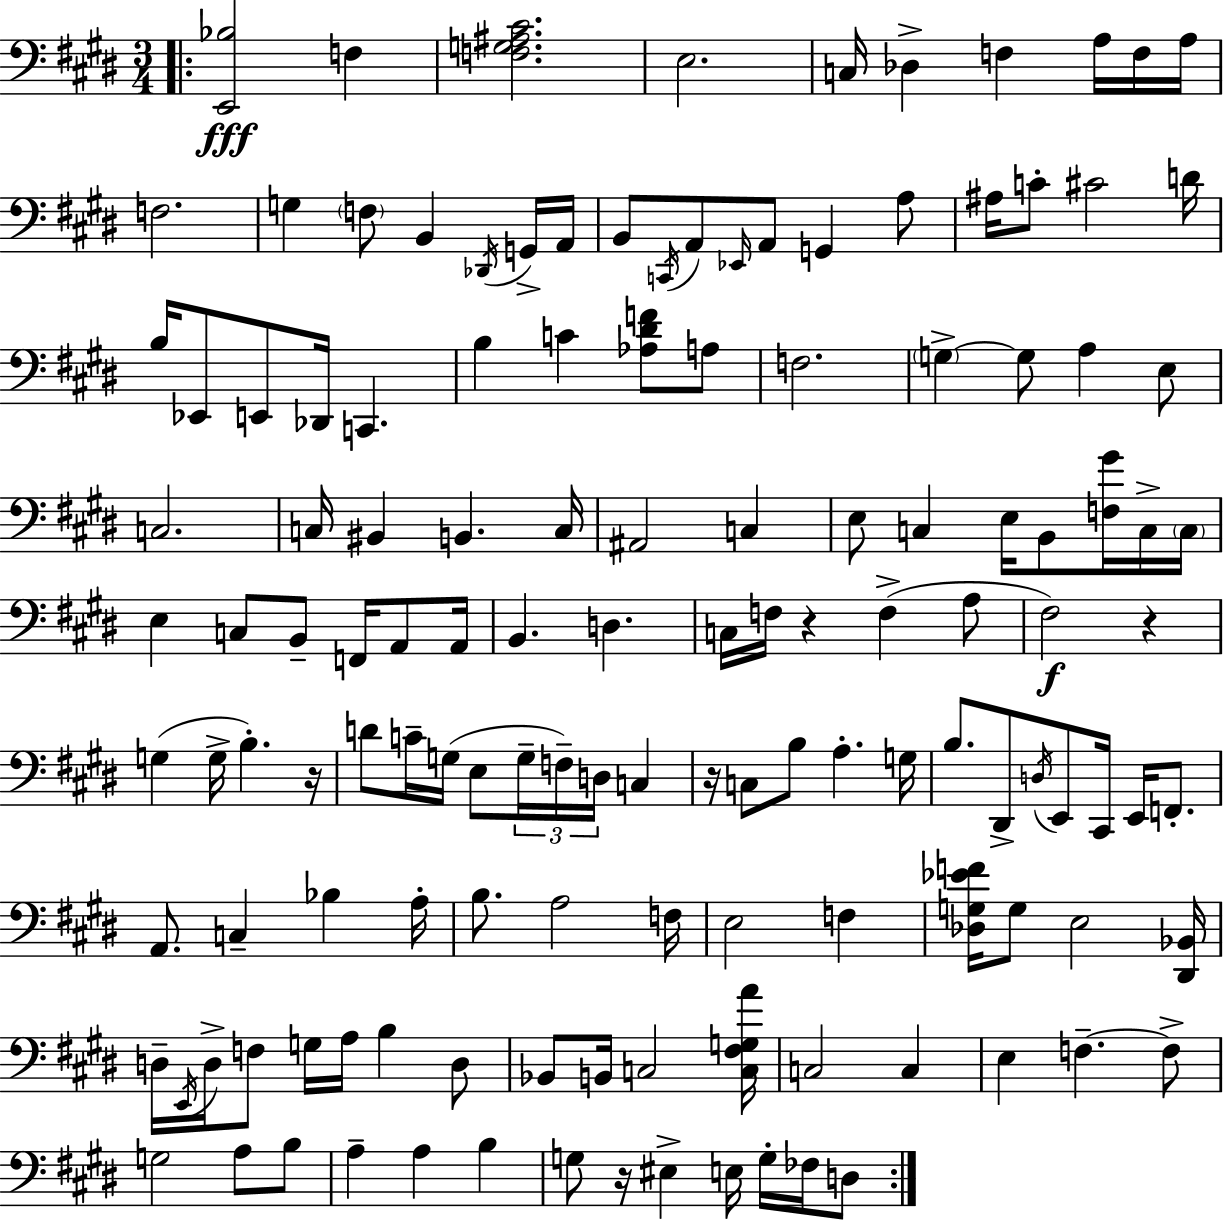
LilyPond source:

{
  \clef bass
  \numericTimeSignature
  \time 3/4
  \key e \major
  \repeat volta 2 { \bar ".|:" <e, bes>2\fff f4 | <f g ais cis'>2. | e2. | c16 des4-> f4 a16 f16 a16 | \break f2. | g4 \parenthesize f8 b,4 \acciaccatura { des,16 } g,16-> a,16 | b,8 \acciaccatura { c,16 } a,8 \grace { ees,16 } a,8 g,4 a8 | ais16 c'8-. cis'2 d'16 | \break b16 ees,8 e,8 des,16 c,4. | b4 c'4 <aes dis' f'>8 a8 | f2. | \parenthesize g4->~ g8 a4 e8 | \break c2. | c16 bis,4 b,4. c16 | ais,2 c4 | e8 c4 e16 b,8 <f gis'>16 c16-> \parenthesize c16 | \break e4 c8 b,8-- f,16 a,8 a,16 | b,4. d4. | c16 f16 r4 f4->( a8 | fis2\f) r4 | \break g4( g16-> b4.-.) r16 | d'8 c'16-- g16( e8 \tuplet 3/2 { g16-- f16--) d16 } c4 | r16 c8 b8 a4.-. g16 | b8. dis,8-> \acciaccatura { d16 } e,8 cis,16 e,16 f,8.-. | \break a,8. c4-- bes4 a16-. | b8. a2 f16 | e2 f4 | <des g ees' f'>16 g8 e2 <dis, bes,>16 | \break d16-- \acciaccatura { e,16 } d16-> f8 g16 a16 b4 d8 | bes,8 b,16 c2 <c fis g a'>16 | c2 c4 | e4 f4.--~ f8-> | \break g2 a8 b8 | a4-- a4 b4 | g8 r16 eis4-> e16 g16-. fes16 d8 | }
}